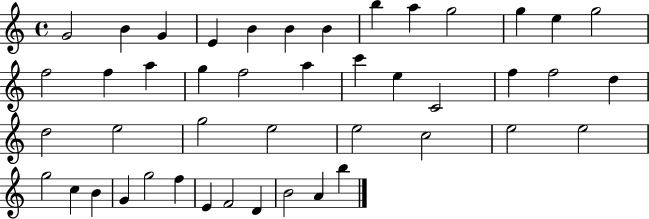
X:1
T:
M:C
L:1/8
K:C
G4 B2 G2 | E2 B2 B2 B2 | b2 a2 g4 | g2 e2 g4 |
f4 f2 a2 | g2 f4 a2 | c'2 e2 C4 | f2 f4 d2 |
d4 e4 | g4 e4 | e4 c4 | e4 e4 |
g4 c2 B2 | G2 g4 f2 | E2 F4 D2 | B4 A2 b2 |]